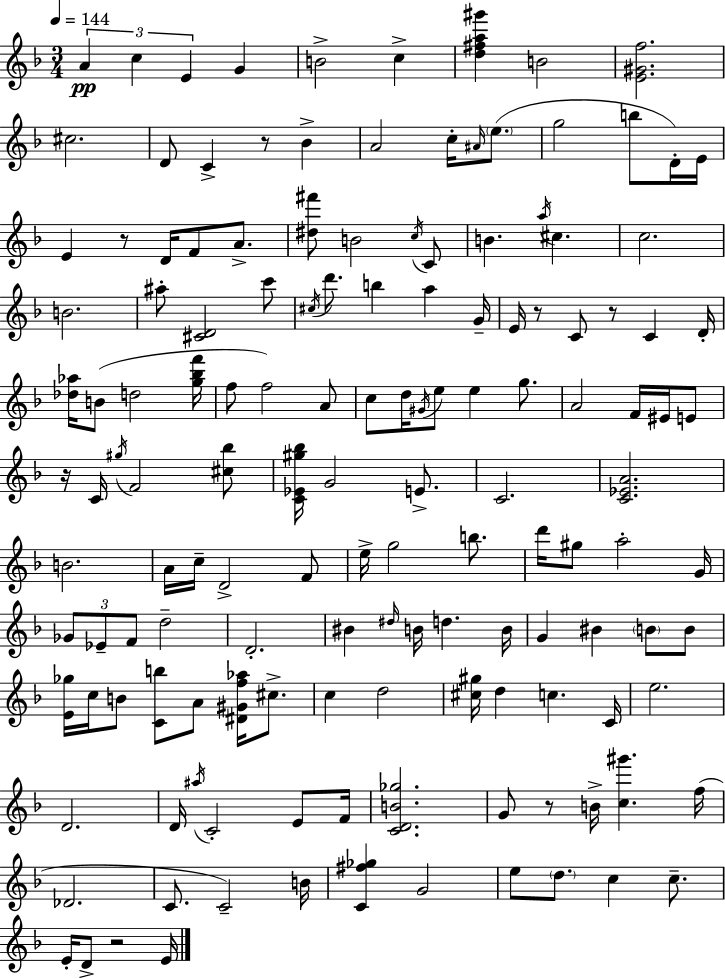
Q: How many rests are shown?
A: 7